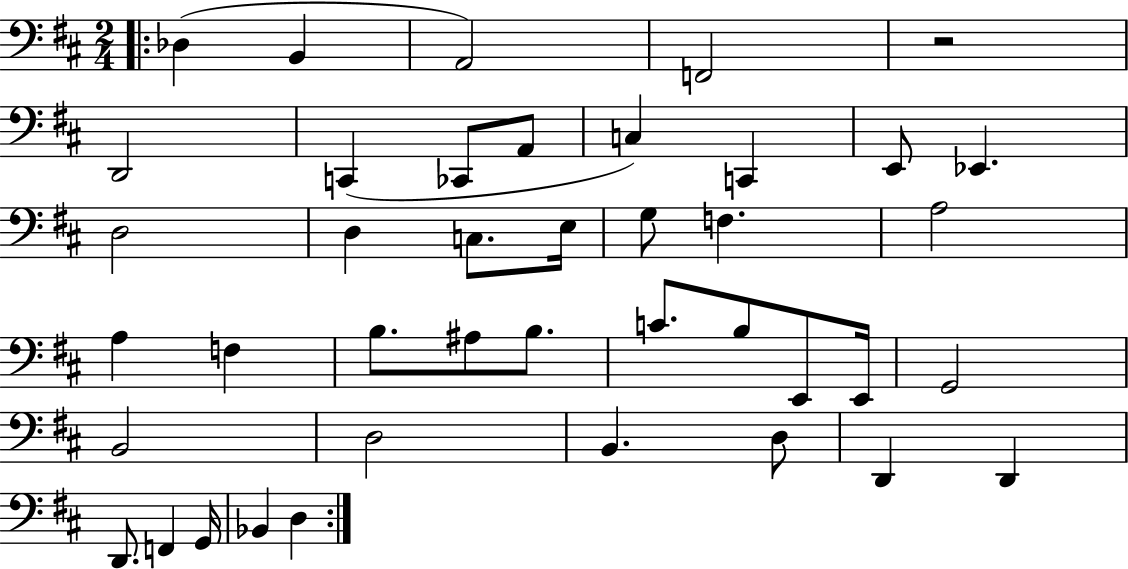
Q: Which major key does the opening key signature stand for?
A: D major